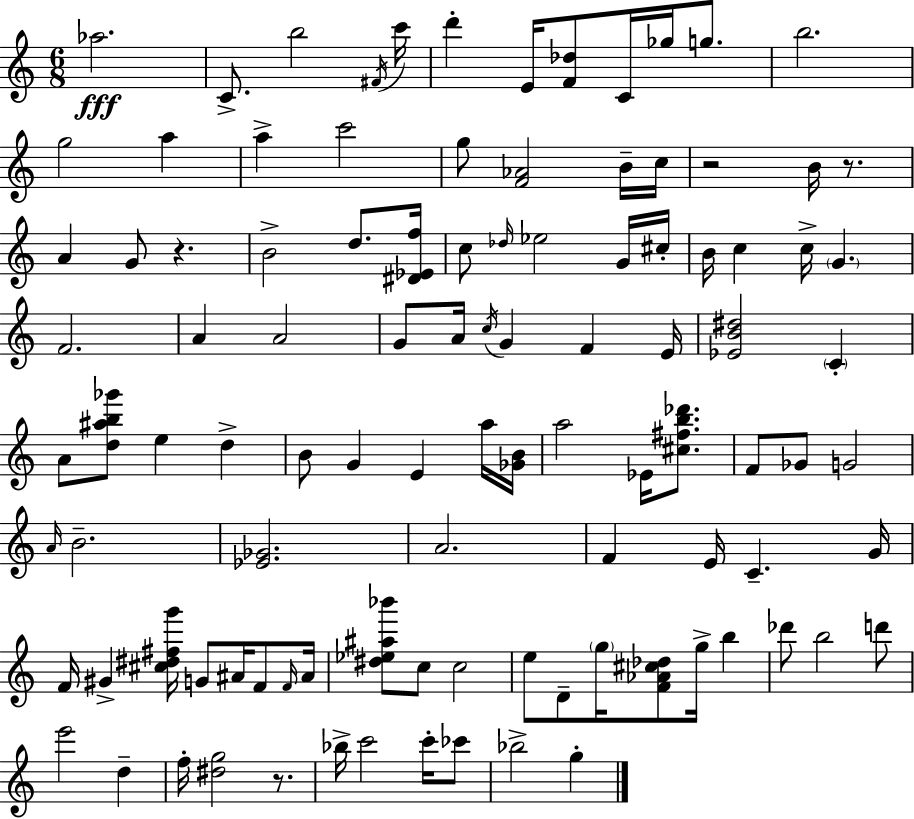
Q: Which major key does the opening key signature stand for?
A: C major